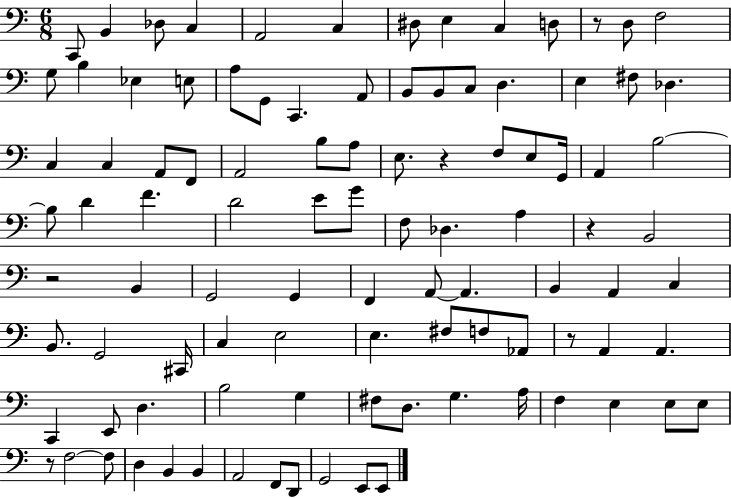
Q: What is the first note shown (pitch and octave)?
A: C2